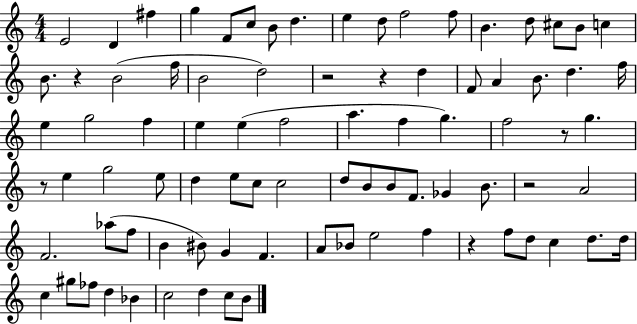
{
  \clef treble
  \numericTimeSignature
  \time 4/4
  \key c \major
  e'2 d'4 fis''4 | g''4 f'8 c''8 b'8 d''4. | e''4 d''8 f''2 f''8 | b'4. d''8 cis''8 b'8 c''4 | \break b'8. r4 b'2( f''16 | b'2 d''2) | r2 r4 d''4 | f'8 a'4 b'8. d''4. f''16 | \break e''4 g''2 f''4 | e''4 e''4( f''2 | a''4. f''4 g''4.) | f''2 r8 g''4. | \break r8 e''4 g''2 e''8 | d''4 e''8 c''8 c''2 | d''8 b'8 b'8 f'8. ges'4 b'8. | r2 a'2 | \break f'2. aes''8( f''8 | b'4 bis'8) g'4 f'4. | a'8 bes'8 e''2 f''4 | r4 f''8 d''8 c''4 d''8. d''16 | \break c''4 gis''8 fes''8 d''4 bes'4 | c''2 d''4 c''8 b'8 | \bar "|."
}